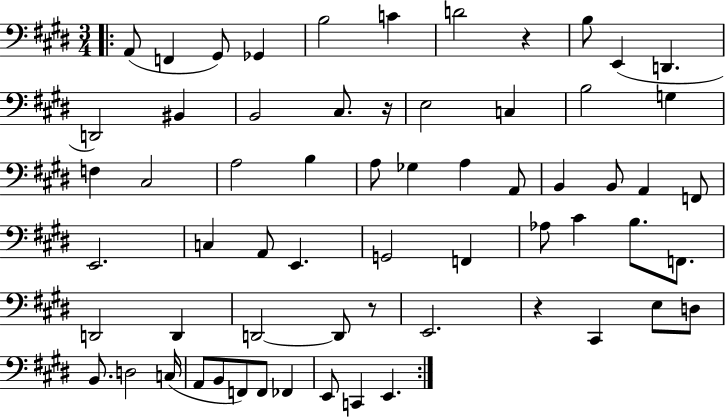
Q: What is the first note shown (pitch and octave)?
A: A2